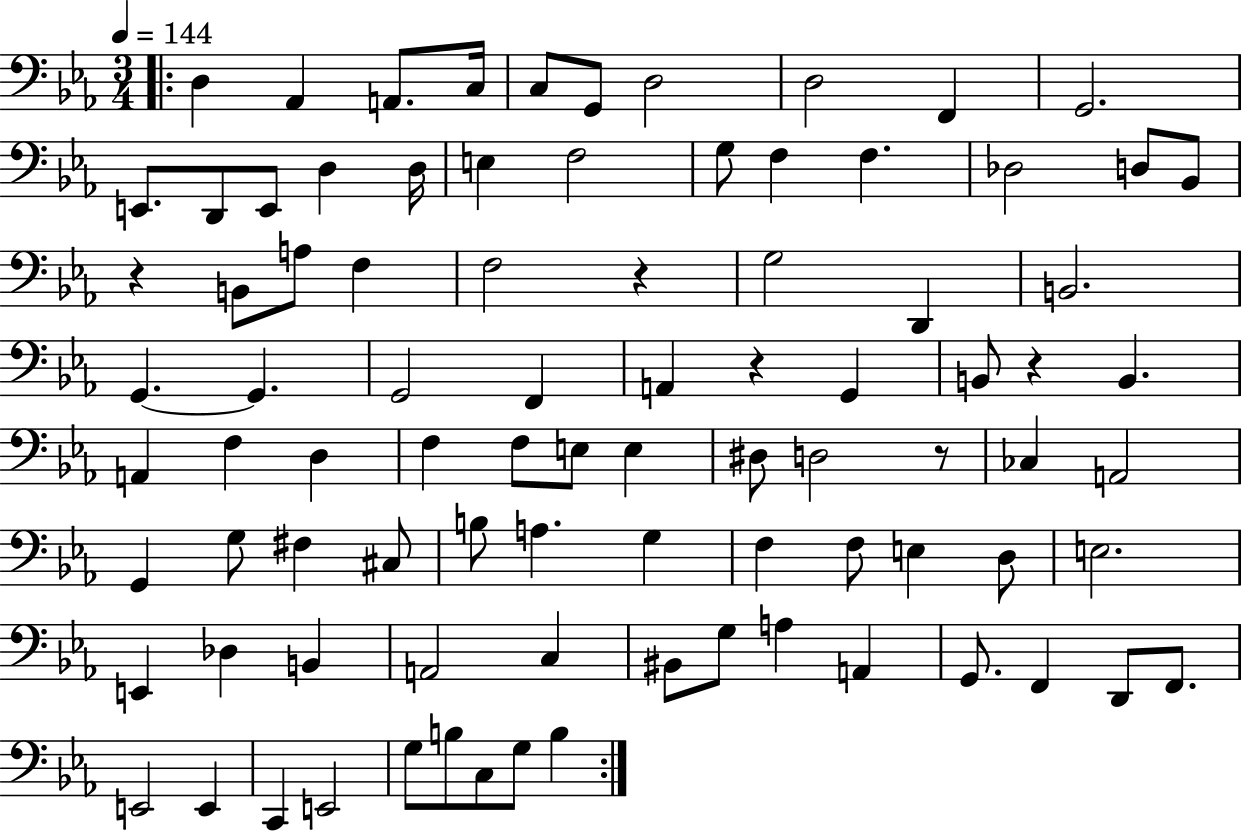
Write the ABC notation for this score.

X:1
T:
M:3/4
L:1/8
Q:1/4=144
K:Eb clef=bass
|: D,2 A,,2 =A,,3/2 C,/2 | C, G,, D,4 | D,4 F,,2 | G,,6 |
=E,,3/2 D,, =E,, D,2 D,/2 | =E,2 F,4 | G, F,2 F,3 | _D,4 =D, B,, |
z2 =B,, =A, F,2 | F,4 z2 | G,4 D,,2 | =B,,6 |
G,,3- G,,3 | G,,4 F,,2 | =A,,2 z2 G,,2 | =B,, z2 =B,,3 |
=A,,2 F,2 D,2 | F,2 F, =E, =E,2 | ^D, =D,4 z | _C,2 =A,,4 |
G,,2 G, ^F,2 ^C, | =B, =A,3 G,2 | F,2 F, =E,2 D, | =E,6 |
=E,,2 _D,2 =B,,2 | =A,,4 C,2 | ^B,, G, =A,2 =A,,2 | G,,3/2 F,,2 D,, F,,3/2 |
=E,,4 =E,,2 | C,,2 =E,,4 | G, =B, C, G, =B,2 :|